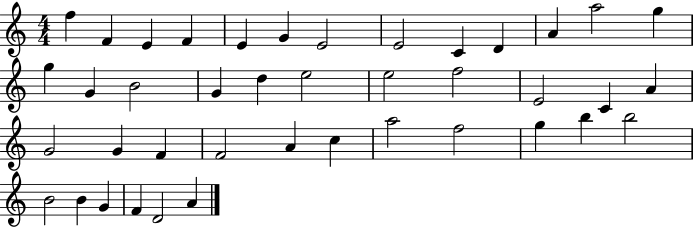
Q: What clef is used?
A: treble